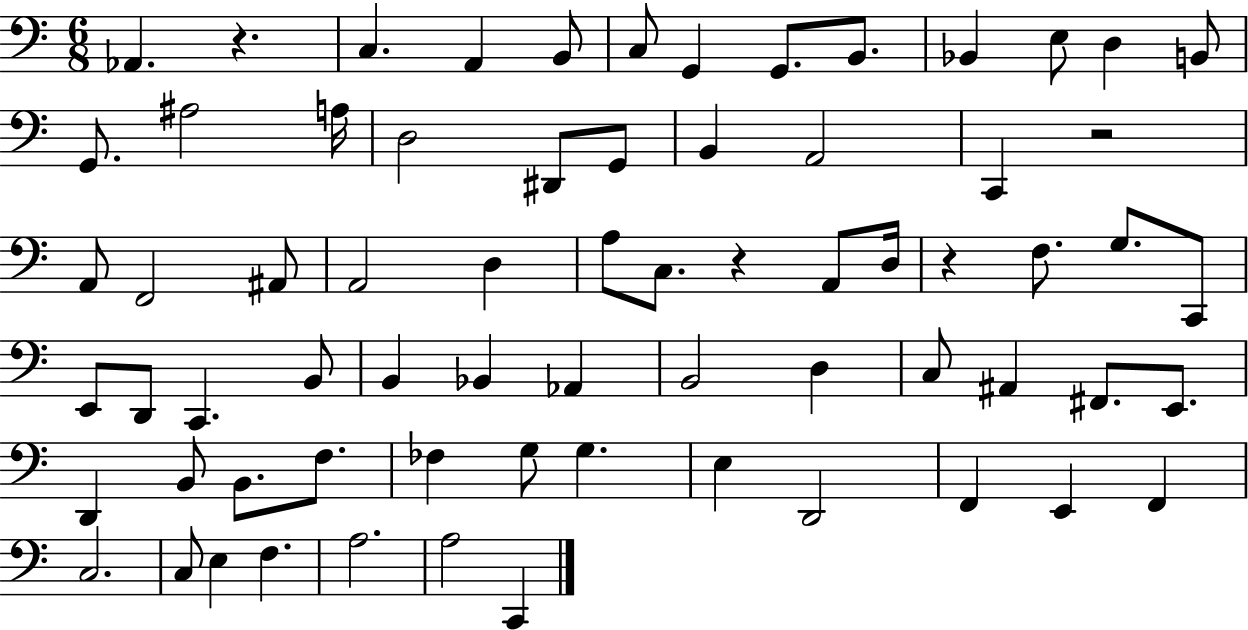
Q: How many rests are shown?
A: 4